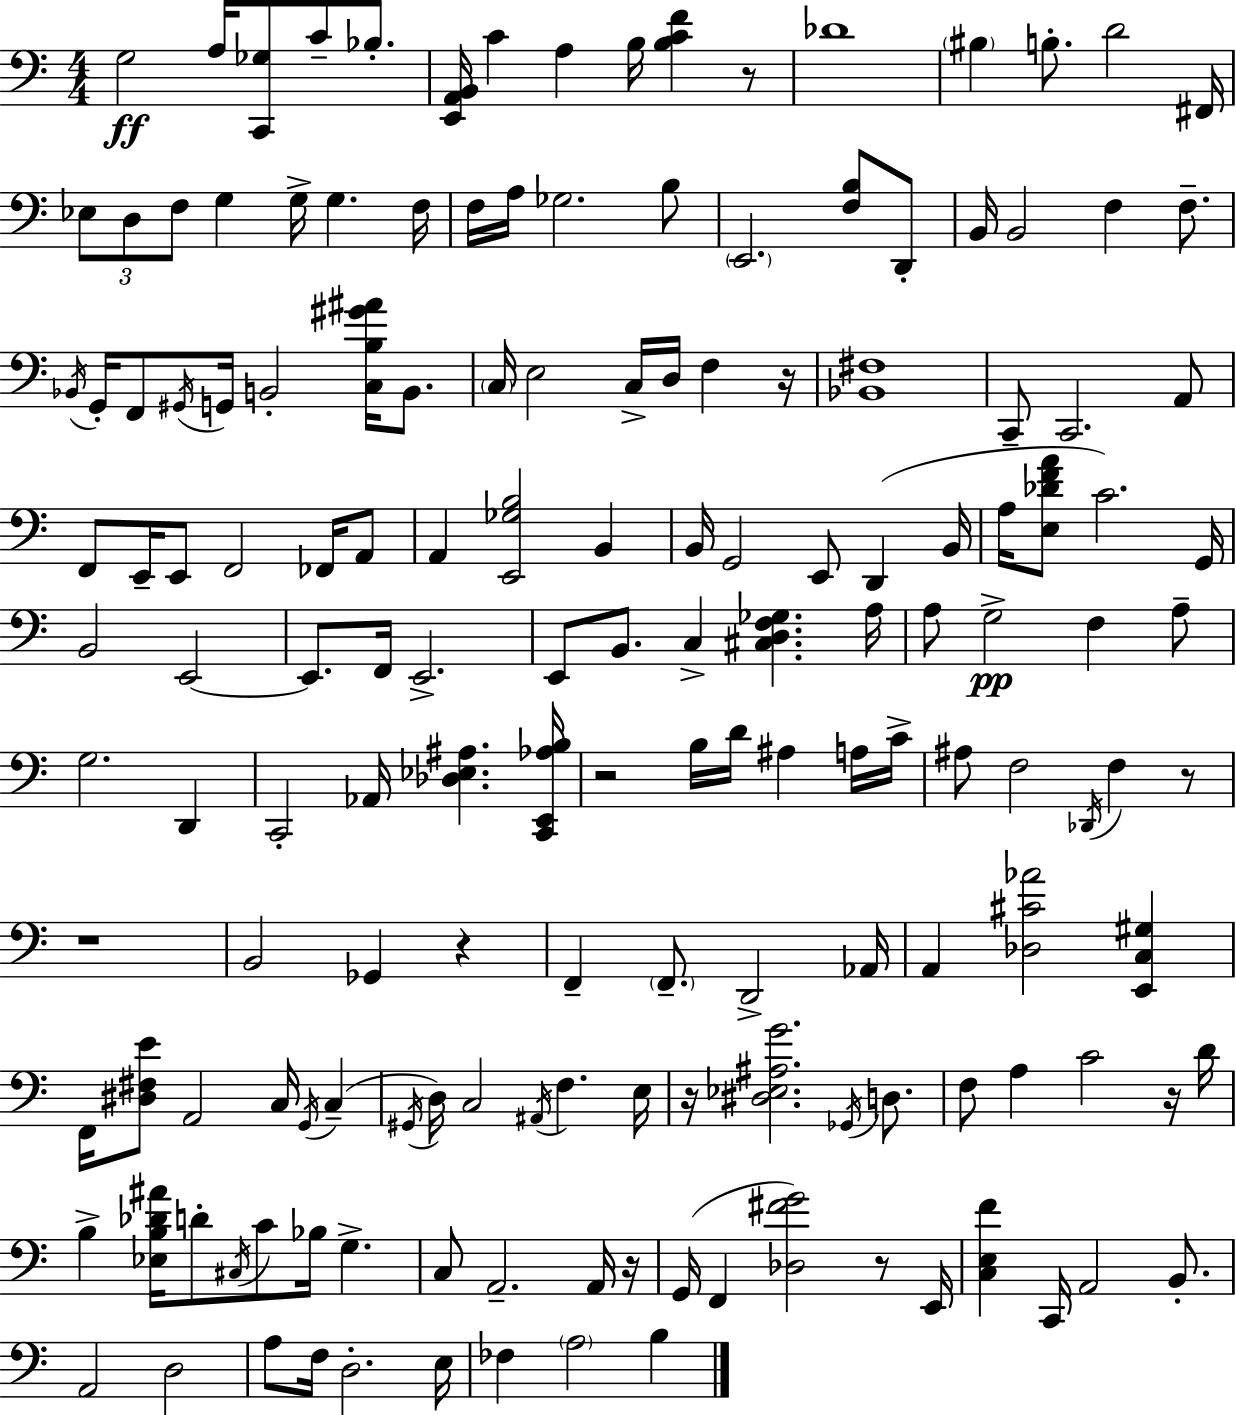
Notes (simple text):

G3/h A3/s [C2,Gb3]/e C4/e Bb3/e. [E2,A2,B2]/s C4/q A3/q B3/s [B3,C4,F4]/q R/e Db4/w B#3/q B3/e. D4/h F#2/s 3(Eb3/e D3/e F3/e) G3/q G3/s G3/q. F3/s F3/s A3/s Gb3/h. B3/e E2/h. [F3,B3]/e D2/e B2/s B2/h F3/q F3/e. {Bb2/s} G2/s F2/e {G#2/s} G2/s B2/h [C3,B3,G#4,A#4]/s B2/e. C3/s E3/h C3/s D3/s F3/q R/s [Bb2,F#3]/w C2/e C2/h. A2/e F2/e E2/s E2/e F2/h Fb2/s A2/e A2/q [E2,Gb3,B3]/h B2/q B2/s G2/h E2/e D2/q B2/s A3/s [E3,Db4,F4,A4]/e C4/h. G2/s B2/h E2/h E2/e. F2/s E2/h. E2/e B2/e. C3/q [C#3,D3,F3,Gb3]/q. A3/s A3/e G3/h F3/q A3/e G3/h. D2/q C2/h Ab2/s [Db3,Eb3,A#3]/q. [C2,E2,Ab3,B3]/s R/h B3/s D4/s A#3/q A3/s C4/s A#3/e F3/h {Db2/s} F3/q R/e R/w B2/h Gb2/q R/q F2/q F2/e. D2/h Ab2/s A2/q [Db3,C#4,Ab4]/h [E2,C3,G#3]/q F2/s [D#3,F#3,E4]/e A2/h C3/s {G2/s} C3/q {G#2/s} D3/s C3/h {A#2/s} F3/q. E3/s R/s [D#3,Eb3,A#3,G4]/h. {Gb2/s} D3/e. F3/e A3/q C4/h R/s D4/s B3/q [Eb3,B3,Db4,A#4]/s D4/e {C#3/s} C4/e Bb3/s G3/q. C3/e A2/h. A2/s R/s G2/s F2/q [Db3,F#4,G4]/h R/e E2/s [C3,E3,F4]/q C2/s A2/h B2/e. A2/h D3/h A3/e F3/s D3/h. E3/s Fb3/q A3/h B3/q